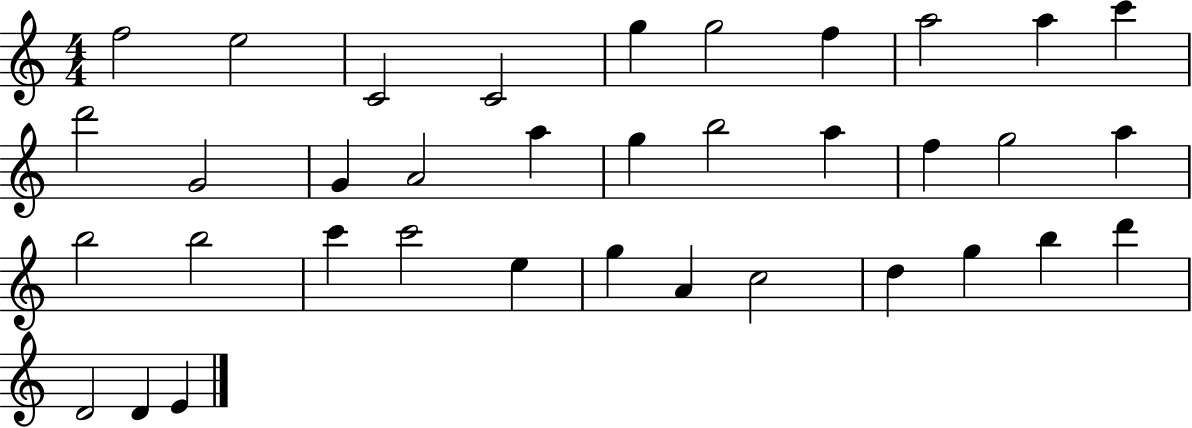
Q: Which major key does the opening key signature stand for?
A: C major